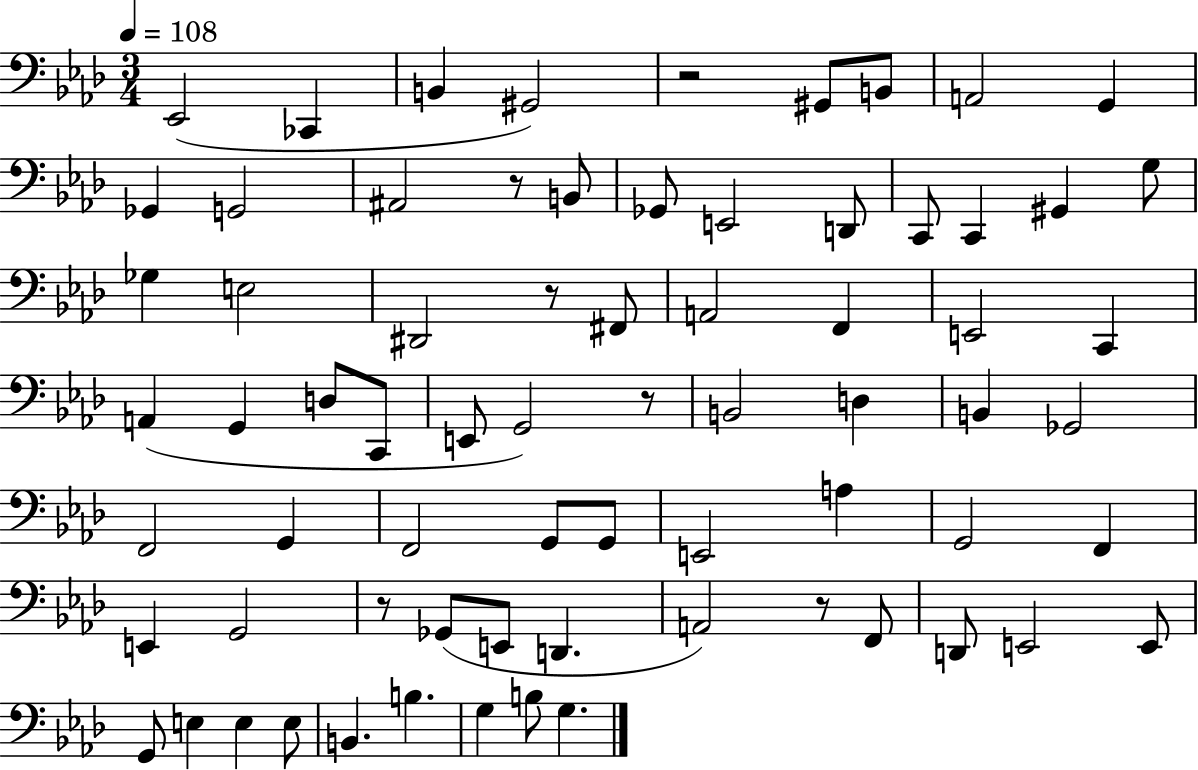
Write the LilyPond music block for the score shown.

{
  \clef bass
  \numericTimeSignature
  \time 3/4
  \key aes \major
  \tempo 4 = 108
  ees,2( ces,4 | b,4 gis,2) | r2 gis,8 b,8 | a,2 g,4 | \break ges,4 g,2 | ais,2 r8 b,8 | ges,8 e,2 d,8 | c,8 c,4 gis,4 g8 | \break ges4 e2 | dis,2 r8 fis,8 | a,2 f,4 | e,2 c,4 | \break a,4( g,4 d8 c,8 | e,8 g,2) r8 | b,2 d4 | b,4 ges,2 | \break f,2 g,4 | f,2 g,8 g,8 | e,2 a4 | g,2 f,4 | \break e,4 g,2 | r8 ges,8( e,8 d,4. | a,2) r8 f,8 | d,8 e,2 e,8 | \break g,8 e4 e4 e8 | b,4. b4. | g4 b8 g4. | \bar "|."
}